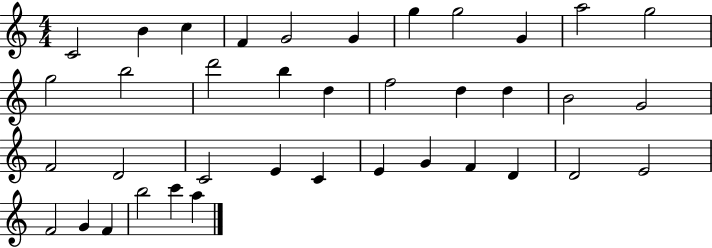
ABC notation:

X:1
T:
M:4/4
L:1/8
K:C
C4 B2 c2 | F2 G4 G2 | g2 g4 G2 | a4 g4 |
g4 b4 | d'4 b2 d2 | f4 d2 d2 | B4 G4 |
F4 D4 | C4 E2 C2 | E2 G2 F2 D2 | D4 E4 |
F4 G2 F2 | b4 c'2 a2 |]